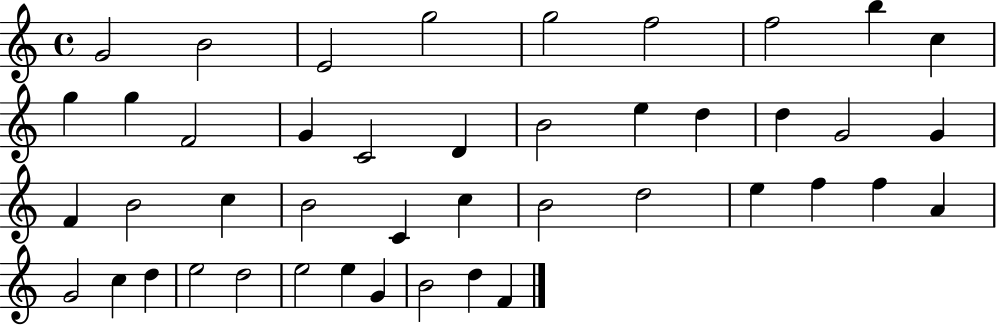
G4/h B4/h E4/h G5/h G5/h F5/h F5/h B5/q C5/q G5/q G5/q F4/h G4/q C4/h D4/q B4/h E5/q D5/q D5/q G4/h G4/q F4/q B4/h C5/q B4/h C4/q C5/q B4/h D5/h E5/q F5/q F5/q A4/q G4/h C5/q D5/q E5/h D5/h E5/h E5/q G4/q B4/h D5/q F4/q